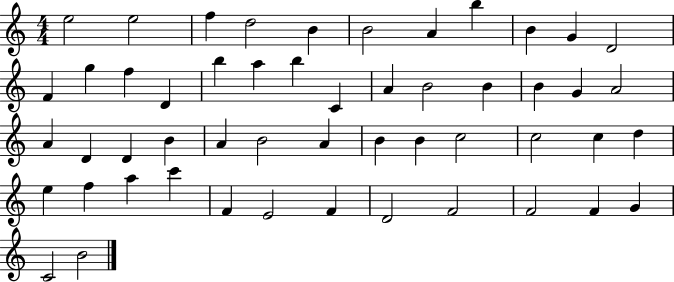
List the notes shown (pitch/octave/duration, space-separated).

E5/h E5/h F5/q D5/h B4/q B4/h A4/q B5/q B4/q G4/q D4/h F4/q G5/q F5/q D4/q B5/q A5/q B5/q C4/q A4/q B4/h B4/q B4/q G4/q A4/h A4/q D4/q D4/q B4/q A4/q B4/h A4/q B4/q B4/q C5/h C5/h C5/q D5/q E5/q F5/q A5/q C6/q F4/q E4/h F4/q D4/h F4/h F4/h F4/q G4/q C4/h B4/h